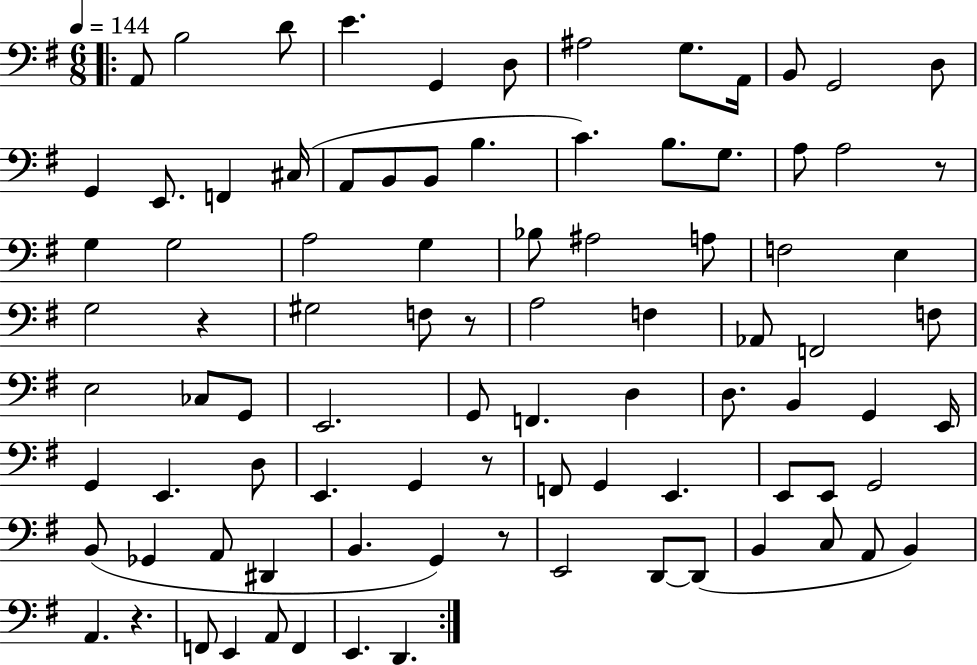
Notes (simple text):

A2/e B3/h D4/e E4/q. G2/q D3/e A#3/h G3/e. A2/s B2/e G2/h D3/e G2/q E2/e. F2/q C#3/s A2/e B2/e B2/e B3/q. C4/q. B3/e. G3/e. A3/e A3/h R/e G3/q G3/h A3/h G3/q Bb3/e A#3/h A3/e F3/h E3/q G3/h R/q G#3/h F3/e R/e A3/h F3/q Ab2/e F2/h F3/e E3/h Cb3/e G2/e E2/h. G2/e F2/q. D3/q D3/e. B2/q G2/q E2/s G2/q E2/q. D3/e E2/q. G2/q R/e F2/e G2/q E2/q. E2/e E2/e G2/h B2/e Gb2/q A2/e D#2/q B2/q. G2/q R/e E2/h D2/e D2/e B2/q C3/e A2/e B2/q A2/q. R/q. F2/e E2/q A2/e F2/q E2/q. D2/q.